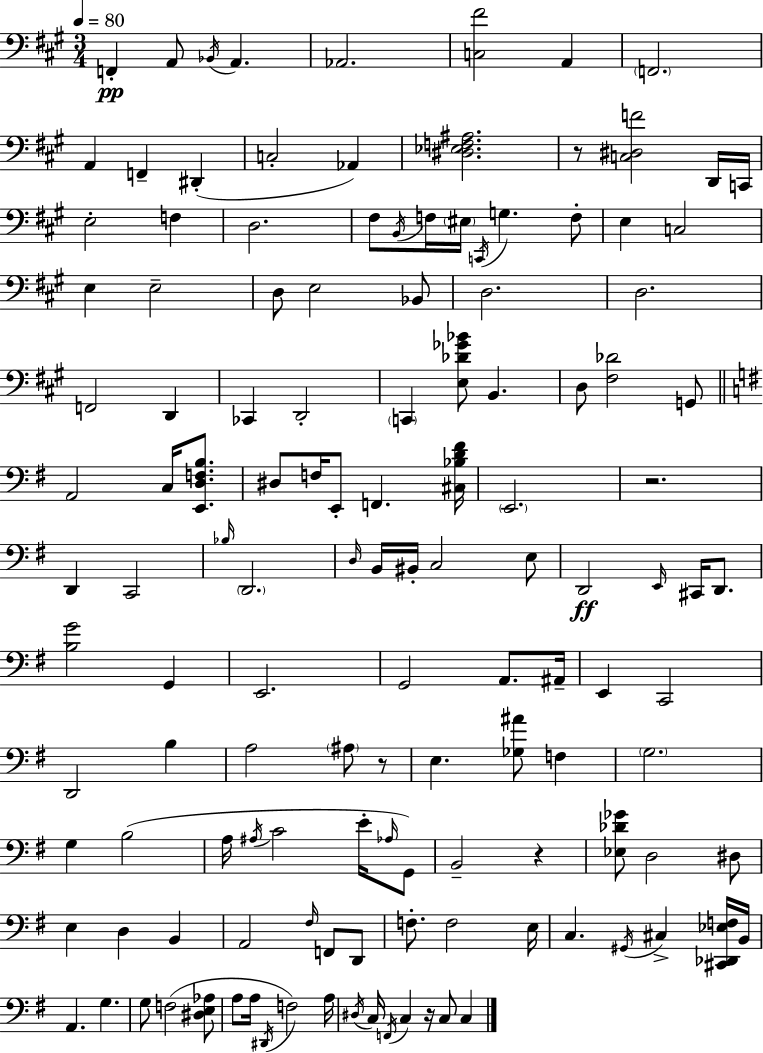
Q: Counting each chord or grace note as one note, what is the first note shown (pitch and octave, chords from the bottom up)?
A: F2